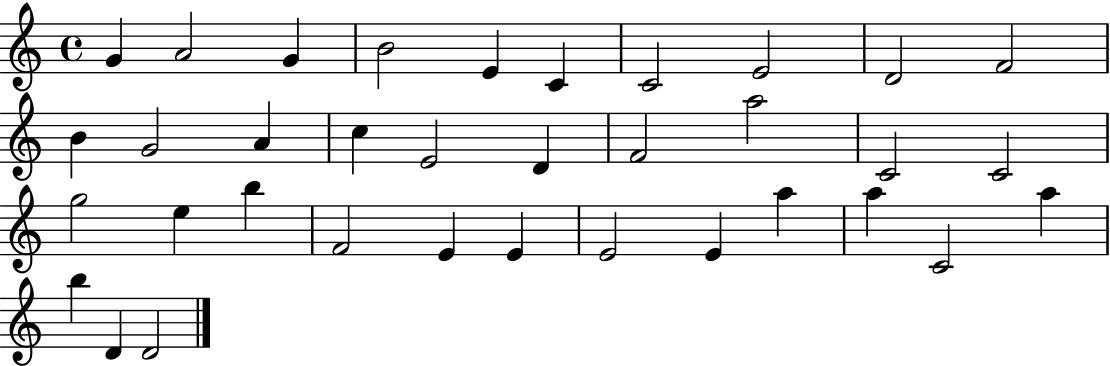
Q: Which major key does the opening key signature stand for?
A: C major